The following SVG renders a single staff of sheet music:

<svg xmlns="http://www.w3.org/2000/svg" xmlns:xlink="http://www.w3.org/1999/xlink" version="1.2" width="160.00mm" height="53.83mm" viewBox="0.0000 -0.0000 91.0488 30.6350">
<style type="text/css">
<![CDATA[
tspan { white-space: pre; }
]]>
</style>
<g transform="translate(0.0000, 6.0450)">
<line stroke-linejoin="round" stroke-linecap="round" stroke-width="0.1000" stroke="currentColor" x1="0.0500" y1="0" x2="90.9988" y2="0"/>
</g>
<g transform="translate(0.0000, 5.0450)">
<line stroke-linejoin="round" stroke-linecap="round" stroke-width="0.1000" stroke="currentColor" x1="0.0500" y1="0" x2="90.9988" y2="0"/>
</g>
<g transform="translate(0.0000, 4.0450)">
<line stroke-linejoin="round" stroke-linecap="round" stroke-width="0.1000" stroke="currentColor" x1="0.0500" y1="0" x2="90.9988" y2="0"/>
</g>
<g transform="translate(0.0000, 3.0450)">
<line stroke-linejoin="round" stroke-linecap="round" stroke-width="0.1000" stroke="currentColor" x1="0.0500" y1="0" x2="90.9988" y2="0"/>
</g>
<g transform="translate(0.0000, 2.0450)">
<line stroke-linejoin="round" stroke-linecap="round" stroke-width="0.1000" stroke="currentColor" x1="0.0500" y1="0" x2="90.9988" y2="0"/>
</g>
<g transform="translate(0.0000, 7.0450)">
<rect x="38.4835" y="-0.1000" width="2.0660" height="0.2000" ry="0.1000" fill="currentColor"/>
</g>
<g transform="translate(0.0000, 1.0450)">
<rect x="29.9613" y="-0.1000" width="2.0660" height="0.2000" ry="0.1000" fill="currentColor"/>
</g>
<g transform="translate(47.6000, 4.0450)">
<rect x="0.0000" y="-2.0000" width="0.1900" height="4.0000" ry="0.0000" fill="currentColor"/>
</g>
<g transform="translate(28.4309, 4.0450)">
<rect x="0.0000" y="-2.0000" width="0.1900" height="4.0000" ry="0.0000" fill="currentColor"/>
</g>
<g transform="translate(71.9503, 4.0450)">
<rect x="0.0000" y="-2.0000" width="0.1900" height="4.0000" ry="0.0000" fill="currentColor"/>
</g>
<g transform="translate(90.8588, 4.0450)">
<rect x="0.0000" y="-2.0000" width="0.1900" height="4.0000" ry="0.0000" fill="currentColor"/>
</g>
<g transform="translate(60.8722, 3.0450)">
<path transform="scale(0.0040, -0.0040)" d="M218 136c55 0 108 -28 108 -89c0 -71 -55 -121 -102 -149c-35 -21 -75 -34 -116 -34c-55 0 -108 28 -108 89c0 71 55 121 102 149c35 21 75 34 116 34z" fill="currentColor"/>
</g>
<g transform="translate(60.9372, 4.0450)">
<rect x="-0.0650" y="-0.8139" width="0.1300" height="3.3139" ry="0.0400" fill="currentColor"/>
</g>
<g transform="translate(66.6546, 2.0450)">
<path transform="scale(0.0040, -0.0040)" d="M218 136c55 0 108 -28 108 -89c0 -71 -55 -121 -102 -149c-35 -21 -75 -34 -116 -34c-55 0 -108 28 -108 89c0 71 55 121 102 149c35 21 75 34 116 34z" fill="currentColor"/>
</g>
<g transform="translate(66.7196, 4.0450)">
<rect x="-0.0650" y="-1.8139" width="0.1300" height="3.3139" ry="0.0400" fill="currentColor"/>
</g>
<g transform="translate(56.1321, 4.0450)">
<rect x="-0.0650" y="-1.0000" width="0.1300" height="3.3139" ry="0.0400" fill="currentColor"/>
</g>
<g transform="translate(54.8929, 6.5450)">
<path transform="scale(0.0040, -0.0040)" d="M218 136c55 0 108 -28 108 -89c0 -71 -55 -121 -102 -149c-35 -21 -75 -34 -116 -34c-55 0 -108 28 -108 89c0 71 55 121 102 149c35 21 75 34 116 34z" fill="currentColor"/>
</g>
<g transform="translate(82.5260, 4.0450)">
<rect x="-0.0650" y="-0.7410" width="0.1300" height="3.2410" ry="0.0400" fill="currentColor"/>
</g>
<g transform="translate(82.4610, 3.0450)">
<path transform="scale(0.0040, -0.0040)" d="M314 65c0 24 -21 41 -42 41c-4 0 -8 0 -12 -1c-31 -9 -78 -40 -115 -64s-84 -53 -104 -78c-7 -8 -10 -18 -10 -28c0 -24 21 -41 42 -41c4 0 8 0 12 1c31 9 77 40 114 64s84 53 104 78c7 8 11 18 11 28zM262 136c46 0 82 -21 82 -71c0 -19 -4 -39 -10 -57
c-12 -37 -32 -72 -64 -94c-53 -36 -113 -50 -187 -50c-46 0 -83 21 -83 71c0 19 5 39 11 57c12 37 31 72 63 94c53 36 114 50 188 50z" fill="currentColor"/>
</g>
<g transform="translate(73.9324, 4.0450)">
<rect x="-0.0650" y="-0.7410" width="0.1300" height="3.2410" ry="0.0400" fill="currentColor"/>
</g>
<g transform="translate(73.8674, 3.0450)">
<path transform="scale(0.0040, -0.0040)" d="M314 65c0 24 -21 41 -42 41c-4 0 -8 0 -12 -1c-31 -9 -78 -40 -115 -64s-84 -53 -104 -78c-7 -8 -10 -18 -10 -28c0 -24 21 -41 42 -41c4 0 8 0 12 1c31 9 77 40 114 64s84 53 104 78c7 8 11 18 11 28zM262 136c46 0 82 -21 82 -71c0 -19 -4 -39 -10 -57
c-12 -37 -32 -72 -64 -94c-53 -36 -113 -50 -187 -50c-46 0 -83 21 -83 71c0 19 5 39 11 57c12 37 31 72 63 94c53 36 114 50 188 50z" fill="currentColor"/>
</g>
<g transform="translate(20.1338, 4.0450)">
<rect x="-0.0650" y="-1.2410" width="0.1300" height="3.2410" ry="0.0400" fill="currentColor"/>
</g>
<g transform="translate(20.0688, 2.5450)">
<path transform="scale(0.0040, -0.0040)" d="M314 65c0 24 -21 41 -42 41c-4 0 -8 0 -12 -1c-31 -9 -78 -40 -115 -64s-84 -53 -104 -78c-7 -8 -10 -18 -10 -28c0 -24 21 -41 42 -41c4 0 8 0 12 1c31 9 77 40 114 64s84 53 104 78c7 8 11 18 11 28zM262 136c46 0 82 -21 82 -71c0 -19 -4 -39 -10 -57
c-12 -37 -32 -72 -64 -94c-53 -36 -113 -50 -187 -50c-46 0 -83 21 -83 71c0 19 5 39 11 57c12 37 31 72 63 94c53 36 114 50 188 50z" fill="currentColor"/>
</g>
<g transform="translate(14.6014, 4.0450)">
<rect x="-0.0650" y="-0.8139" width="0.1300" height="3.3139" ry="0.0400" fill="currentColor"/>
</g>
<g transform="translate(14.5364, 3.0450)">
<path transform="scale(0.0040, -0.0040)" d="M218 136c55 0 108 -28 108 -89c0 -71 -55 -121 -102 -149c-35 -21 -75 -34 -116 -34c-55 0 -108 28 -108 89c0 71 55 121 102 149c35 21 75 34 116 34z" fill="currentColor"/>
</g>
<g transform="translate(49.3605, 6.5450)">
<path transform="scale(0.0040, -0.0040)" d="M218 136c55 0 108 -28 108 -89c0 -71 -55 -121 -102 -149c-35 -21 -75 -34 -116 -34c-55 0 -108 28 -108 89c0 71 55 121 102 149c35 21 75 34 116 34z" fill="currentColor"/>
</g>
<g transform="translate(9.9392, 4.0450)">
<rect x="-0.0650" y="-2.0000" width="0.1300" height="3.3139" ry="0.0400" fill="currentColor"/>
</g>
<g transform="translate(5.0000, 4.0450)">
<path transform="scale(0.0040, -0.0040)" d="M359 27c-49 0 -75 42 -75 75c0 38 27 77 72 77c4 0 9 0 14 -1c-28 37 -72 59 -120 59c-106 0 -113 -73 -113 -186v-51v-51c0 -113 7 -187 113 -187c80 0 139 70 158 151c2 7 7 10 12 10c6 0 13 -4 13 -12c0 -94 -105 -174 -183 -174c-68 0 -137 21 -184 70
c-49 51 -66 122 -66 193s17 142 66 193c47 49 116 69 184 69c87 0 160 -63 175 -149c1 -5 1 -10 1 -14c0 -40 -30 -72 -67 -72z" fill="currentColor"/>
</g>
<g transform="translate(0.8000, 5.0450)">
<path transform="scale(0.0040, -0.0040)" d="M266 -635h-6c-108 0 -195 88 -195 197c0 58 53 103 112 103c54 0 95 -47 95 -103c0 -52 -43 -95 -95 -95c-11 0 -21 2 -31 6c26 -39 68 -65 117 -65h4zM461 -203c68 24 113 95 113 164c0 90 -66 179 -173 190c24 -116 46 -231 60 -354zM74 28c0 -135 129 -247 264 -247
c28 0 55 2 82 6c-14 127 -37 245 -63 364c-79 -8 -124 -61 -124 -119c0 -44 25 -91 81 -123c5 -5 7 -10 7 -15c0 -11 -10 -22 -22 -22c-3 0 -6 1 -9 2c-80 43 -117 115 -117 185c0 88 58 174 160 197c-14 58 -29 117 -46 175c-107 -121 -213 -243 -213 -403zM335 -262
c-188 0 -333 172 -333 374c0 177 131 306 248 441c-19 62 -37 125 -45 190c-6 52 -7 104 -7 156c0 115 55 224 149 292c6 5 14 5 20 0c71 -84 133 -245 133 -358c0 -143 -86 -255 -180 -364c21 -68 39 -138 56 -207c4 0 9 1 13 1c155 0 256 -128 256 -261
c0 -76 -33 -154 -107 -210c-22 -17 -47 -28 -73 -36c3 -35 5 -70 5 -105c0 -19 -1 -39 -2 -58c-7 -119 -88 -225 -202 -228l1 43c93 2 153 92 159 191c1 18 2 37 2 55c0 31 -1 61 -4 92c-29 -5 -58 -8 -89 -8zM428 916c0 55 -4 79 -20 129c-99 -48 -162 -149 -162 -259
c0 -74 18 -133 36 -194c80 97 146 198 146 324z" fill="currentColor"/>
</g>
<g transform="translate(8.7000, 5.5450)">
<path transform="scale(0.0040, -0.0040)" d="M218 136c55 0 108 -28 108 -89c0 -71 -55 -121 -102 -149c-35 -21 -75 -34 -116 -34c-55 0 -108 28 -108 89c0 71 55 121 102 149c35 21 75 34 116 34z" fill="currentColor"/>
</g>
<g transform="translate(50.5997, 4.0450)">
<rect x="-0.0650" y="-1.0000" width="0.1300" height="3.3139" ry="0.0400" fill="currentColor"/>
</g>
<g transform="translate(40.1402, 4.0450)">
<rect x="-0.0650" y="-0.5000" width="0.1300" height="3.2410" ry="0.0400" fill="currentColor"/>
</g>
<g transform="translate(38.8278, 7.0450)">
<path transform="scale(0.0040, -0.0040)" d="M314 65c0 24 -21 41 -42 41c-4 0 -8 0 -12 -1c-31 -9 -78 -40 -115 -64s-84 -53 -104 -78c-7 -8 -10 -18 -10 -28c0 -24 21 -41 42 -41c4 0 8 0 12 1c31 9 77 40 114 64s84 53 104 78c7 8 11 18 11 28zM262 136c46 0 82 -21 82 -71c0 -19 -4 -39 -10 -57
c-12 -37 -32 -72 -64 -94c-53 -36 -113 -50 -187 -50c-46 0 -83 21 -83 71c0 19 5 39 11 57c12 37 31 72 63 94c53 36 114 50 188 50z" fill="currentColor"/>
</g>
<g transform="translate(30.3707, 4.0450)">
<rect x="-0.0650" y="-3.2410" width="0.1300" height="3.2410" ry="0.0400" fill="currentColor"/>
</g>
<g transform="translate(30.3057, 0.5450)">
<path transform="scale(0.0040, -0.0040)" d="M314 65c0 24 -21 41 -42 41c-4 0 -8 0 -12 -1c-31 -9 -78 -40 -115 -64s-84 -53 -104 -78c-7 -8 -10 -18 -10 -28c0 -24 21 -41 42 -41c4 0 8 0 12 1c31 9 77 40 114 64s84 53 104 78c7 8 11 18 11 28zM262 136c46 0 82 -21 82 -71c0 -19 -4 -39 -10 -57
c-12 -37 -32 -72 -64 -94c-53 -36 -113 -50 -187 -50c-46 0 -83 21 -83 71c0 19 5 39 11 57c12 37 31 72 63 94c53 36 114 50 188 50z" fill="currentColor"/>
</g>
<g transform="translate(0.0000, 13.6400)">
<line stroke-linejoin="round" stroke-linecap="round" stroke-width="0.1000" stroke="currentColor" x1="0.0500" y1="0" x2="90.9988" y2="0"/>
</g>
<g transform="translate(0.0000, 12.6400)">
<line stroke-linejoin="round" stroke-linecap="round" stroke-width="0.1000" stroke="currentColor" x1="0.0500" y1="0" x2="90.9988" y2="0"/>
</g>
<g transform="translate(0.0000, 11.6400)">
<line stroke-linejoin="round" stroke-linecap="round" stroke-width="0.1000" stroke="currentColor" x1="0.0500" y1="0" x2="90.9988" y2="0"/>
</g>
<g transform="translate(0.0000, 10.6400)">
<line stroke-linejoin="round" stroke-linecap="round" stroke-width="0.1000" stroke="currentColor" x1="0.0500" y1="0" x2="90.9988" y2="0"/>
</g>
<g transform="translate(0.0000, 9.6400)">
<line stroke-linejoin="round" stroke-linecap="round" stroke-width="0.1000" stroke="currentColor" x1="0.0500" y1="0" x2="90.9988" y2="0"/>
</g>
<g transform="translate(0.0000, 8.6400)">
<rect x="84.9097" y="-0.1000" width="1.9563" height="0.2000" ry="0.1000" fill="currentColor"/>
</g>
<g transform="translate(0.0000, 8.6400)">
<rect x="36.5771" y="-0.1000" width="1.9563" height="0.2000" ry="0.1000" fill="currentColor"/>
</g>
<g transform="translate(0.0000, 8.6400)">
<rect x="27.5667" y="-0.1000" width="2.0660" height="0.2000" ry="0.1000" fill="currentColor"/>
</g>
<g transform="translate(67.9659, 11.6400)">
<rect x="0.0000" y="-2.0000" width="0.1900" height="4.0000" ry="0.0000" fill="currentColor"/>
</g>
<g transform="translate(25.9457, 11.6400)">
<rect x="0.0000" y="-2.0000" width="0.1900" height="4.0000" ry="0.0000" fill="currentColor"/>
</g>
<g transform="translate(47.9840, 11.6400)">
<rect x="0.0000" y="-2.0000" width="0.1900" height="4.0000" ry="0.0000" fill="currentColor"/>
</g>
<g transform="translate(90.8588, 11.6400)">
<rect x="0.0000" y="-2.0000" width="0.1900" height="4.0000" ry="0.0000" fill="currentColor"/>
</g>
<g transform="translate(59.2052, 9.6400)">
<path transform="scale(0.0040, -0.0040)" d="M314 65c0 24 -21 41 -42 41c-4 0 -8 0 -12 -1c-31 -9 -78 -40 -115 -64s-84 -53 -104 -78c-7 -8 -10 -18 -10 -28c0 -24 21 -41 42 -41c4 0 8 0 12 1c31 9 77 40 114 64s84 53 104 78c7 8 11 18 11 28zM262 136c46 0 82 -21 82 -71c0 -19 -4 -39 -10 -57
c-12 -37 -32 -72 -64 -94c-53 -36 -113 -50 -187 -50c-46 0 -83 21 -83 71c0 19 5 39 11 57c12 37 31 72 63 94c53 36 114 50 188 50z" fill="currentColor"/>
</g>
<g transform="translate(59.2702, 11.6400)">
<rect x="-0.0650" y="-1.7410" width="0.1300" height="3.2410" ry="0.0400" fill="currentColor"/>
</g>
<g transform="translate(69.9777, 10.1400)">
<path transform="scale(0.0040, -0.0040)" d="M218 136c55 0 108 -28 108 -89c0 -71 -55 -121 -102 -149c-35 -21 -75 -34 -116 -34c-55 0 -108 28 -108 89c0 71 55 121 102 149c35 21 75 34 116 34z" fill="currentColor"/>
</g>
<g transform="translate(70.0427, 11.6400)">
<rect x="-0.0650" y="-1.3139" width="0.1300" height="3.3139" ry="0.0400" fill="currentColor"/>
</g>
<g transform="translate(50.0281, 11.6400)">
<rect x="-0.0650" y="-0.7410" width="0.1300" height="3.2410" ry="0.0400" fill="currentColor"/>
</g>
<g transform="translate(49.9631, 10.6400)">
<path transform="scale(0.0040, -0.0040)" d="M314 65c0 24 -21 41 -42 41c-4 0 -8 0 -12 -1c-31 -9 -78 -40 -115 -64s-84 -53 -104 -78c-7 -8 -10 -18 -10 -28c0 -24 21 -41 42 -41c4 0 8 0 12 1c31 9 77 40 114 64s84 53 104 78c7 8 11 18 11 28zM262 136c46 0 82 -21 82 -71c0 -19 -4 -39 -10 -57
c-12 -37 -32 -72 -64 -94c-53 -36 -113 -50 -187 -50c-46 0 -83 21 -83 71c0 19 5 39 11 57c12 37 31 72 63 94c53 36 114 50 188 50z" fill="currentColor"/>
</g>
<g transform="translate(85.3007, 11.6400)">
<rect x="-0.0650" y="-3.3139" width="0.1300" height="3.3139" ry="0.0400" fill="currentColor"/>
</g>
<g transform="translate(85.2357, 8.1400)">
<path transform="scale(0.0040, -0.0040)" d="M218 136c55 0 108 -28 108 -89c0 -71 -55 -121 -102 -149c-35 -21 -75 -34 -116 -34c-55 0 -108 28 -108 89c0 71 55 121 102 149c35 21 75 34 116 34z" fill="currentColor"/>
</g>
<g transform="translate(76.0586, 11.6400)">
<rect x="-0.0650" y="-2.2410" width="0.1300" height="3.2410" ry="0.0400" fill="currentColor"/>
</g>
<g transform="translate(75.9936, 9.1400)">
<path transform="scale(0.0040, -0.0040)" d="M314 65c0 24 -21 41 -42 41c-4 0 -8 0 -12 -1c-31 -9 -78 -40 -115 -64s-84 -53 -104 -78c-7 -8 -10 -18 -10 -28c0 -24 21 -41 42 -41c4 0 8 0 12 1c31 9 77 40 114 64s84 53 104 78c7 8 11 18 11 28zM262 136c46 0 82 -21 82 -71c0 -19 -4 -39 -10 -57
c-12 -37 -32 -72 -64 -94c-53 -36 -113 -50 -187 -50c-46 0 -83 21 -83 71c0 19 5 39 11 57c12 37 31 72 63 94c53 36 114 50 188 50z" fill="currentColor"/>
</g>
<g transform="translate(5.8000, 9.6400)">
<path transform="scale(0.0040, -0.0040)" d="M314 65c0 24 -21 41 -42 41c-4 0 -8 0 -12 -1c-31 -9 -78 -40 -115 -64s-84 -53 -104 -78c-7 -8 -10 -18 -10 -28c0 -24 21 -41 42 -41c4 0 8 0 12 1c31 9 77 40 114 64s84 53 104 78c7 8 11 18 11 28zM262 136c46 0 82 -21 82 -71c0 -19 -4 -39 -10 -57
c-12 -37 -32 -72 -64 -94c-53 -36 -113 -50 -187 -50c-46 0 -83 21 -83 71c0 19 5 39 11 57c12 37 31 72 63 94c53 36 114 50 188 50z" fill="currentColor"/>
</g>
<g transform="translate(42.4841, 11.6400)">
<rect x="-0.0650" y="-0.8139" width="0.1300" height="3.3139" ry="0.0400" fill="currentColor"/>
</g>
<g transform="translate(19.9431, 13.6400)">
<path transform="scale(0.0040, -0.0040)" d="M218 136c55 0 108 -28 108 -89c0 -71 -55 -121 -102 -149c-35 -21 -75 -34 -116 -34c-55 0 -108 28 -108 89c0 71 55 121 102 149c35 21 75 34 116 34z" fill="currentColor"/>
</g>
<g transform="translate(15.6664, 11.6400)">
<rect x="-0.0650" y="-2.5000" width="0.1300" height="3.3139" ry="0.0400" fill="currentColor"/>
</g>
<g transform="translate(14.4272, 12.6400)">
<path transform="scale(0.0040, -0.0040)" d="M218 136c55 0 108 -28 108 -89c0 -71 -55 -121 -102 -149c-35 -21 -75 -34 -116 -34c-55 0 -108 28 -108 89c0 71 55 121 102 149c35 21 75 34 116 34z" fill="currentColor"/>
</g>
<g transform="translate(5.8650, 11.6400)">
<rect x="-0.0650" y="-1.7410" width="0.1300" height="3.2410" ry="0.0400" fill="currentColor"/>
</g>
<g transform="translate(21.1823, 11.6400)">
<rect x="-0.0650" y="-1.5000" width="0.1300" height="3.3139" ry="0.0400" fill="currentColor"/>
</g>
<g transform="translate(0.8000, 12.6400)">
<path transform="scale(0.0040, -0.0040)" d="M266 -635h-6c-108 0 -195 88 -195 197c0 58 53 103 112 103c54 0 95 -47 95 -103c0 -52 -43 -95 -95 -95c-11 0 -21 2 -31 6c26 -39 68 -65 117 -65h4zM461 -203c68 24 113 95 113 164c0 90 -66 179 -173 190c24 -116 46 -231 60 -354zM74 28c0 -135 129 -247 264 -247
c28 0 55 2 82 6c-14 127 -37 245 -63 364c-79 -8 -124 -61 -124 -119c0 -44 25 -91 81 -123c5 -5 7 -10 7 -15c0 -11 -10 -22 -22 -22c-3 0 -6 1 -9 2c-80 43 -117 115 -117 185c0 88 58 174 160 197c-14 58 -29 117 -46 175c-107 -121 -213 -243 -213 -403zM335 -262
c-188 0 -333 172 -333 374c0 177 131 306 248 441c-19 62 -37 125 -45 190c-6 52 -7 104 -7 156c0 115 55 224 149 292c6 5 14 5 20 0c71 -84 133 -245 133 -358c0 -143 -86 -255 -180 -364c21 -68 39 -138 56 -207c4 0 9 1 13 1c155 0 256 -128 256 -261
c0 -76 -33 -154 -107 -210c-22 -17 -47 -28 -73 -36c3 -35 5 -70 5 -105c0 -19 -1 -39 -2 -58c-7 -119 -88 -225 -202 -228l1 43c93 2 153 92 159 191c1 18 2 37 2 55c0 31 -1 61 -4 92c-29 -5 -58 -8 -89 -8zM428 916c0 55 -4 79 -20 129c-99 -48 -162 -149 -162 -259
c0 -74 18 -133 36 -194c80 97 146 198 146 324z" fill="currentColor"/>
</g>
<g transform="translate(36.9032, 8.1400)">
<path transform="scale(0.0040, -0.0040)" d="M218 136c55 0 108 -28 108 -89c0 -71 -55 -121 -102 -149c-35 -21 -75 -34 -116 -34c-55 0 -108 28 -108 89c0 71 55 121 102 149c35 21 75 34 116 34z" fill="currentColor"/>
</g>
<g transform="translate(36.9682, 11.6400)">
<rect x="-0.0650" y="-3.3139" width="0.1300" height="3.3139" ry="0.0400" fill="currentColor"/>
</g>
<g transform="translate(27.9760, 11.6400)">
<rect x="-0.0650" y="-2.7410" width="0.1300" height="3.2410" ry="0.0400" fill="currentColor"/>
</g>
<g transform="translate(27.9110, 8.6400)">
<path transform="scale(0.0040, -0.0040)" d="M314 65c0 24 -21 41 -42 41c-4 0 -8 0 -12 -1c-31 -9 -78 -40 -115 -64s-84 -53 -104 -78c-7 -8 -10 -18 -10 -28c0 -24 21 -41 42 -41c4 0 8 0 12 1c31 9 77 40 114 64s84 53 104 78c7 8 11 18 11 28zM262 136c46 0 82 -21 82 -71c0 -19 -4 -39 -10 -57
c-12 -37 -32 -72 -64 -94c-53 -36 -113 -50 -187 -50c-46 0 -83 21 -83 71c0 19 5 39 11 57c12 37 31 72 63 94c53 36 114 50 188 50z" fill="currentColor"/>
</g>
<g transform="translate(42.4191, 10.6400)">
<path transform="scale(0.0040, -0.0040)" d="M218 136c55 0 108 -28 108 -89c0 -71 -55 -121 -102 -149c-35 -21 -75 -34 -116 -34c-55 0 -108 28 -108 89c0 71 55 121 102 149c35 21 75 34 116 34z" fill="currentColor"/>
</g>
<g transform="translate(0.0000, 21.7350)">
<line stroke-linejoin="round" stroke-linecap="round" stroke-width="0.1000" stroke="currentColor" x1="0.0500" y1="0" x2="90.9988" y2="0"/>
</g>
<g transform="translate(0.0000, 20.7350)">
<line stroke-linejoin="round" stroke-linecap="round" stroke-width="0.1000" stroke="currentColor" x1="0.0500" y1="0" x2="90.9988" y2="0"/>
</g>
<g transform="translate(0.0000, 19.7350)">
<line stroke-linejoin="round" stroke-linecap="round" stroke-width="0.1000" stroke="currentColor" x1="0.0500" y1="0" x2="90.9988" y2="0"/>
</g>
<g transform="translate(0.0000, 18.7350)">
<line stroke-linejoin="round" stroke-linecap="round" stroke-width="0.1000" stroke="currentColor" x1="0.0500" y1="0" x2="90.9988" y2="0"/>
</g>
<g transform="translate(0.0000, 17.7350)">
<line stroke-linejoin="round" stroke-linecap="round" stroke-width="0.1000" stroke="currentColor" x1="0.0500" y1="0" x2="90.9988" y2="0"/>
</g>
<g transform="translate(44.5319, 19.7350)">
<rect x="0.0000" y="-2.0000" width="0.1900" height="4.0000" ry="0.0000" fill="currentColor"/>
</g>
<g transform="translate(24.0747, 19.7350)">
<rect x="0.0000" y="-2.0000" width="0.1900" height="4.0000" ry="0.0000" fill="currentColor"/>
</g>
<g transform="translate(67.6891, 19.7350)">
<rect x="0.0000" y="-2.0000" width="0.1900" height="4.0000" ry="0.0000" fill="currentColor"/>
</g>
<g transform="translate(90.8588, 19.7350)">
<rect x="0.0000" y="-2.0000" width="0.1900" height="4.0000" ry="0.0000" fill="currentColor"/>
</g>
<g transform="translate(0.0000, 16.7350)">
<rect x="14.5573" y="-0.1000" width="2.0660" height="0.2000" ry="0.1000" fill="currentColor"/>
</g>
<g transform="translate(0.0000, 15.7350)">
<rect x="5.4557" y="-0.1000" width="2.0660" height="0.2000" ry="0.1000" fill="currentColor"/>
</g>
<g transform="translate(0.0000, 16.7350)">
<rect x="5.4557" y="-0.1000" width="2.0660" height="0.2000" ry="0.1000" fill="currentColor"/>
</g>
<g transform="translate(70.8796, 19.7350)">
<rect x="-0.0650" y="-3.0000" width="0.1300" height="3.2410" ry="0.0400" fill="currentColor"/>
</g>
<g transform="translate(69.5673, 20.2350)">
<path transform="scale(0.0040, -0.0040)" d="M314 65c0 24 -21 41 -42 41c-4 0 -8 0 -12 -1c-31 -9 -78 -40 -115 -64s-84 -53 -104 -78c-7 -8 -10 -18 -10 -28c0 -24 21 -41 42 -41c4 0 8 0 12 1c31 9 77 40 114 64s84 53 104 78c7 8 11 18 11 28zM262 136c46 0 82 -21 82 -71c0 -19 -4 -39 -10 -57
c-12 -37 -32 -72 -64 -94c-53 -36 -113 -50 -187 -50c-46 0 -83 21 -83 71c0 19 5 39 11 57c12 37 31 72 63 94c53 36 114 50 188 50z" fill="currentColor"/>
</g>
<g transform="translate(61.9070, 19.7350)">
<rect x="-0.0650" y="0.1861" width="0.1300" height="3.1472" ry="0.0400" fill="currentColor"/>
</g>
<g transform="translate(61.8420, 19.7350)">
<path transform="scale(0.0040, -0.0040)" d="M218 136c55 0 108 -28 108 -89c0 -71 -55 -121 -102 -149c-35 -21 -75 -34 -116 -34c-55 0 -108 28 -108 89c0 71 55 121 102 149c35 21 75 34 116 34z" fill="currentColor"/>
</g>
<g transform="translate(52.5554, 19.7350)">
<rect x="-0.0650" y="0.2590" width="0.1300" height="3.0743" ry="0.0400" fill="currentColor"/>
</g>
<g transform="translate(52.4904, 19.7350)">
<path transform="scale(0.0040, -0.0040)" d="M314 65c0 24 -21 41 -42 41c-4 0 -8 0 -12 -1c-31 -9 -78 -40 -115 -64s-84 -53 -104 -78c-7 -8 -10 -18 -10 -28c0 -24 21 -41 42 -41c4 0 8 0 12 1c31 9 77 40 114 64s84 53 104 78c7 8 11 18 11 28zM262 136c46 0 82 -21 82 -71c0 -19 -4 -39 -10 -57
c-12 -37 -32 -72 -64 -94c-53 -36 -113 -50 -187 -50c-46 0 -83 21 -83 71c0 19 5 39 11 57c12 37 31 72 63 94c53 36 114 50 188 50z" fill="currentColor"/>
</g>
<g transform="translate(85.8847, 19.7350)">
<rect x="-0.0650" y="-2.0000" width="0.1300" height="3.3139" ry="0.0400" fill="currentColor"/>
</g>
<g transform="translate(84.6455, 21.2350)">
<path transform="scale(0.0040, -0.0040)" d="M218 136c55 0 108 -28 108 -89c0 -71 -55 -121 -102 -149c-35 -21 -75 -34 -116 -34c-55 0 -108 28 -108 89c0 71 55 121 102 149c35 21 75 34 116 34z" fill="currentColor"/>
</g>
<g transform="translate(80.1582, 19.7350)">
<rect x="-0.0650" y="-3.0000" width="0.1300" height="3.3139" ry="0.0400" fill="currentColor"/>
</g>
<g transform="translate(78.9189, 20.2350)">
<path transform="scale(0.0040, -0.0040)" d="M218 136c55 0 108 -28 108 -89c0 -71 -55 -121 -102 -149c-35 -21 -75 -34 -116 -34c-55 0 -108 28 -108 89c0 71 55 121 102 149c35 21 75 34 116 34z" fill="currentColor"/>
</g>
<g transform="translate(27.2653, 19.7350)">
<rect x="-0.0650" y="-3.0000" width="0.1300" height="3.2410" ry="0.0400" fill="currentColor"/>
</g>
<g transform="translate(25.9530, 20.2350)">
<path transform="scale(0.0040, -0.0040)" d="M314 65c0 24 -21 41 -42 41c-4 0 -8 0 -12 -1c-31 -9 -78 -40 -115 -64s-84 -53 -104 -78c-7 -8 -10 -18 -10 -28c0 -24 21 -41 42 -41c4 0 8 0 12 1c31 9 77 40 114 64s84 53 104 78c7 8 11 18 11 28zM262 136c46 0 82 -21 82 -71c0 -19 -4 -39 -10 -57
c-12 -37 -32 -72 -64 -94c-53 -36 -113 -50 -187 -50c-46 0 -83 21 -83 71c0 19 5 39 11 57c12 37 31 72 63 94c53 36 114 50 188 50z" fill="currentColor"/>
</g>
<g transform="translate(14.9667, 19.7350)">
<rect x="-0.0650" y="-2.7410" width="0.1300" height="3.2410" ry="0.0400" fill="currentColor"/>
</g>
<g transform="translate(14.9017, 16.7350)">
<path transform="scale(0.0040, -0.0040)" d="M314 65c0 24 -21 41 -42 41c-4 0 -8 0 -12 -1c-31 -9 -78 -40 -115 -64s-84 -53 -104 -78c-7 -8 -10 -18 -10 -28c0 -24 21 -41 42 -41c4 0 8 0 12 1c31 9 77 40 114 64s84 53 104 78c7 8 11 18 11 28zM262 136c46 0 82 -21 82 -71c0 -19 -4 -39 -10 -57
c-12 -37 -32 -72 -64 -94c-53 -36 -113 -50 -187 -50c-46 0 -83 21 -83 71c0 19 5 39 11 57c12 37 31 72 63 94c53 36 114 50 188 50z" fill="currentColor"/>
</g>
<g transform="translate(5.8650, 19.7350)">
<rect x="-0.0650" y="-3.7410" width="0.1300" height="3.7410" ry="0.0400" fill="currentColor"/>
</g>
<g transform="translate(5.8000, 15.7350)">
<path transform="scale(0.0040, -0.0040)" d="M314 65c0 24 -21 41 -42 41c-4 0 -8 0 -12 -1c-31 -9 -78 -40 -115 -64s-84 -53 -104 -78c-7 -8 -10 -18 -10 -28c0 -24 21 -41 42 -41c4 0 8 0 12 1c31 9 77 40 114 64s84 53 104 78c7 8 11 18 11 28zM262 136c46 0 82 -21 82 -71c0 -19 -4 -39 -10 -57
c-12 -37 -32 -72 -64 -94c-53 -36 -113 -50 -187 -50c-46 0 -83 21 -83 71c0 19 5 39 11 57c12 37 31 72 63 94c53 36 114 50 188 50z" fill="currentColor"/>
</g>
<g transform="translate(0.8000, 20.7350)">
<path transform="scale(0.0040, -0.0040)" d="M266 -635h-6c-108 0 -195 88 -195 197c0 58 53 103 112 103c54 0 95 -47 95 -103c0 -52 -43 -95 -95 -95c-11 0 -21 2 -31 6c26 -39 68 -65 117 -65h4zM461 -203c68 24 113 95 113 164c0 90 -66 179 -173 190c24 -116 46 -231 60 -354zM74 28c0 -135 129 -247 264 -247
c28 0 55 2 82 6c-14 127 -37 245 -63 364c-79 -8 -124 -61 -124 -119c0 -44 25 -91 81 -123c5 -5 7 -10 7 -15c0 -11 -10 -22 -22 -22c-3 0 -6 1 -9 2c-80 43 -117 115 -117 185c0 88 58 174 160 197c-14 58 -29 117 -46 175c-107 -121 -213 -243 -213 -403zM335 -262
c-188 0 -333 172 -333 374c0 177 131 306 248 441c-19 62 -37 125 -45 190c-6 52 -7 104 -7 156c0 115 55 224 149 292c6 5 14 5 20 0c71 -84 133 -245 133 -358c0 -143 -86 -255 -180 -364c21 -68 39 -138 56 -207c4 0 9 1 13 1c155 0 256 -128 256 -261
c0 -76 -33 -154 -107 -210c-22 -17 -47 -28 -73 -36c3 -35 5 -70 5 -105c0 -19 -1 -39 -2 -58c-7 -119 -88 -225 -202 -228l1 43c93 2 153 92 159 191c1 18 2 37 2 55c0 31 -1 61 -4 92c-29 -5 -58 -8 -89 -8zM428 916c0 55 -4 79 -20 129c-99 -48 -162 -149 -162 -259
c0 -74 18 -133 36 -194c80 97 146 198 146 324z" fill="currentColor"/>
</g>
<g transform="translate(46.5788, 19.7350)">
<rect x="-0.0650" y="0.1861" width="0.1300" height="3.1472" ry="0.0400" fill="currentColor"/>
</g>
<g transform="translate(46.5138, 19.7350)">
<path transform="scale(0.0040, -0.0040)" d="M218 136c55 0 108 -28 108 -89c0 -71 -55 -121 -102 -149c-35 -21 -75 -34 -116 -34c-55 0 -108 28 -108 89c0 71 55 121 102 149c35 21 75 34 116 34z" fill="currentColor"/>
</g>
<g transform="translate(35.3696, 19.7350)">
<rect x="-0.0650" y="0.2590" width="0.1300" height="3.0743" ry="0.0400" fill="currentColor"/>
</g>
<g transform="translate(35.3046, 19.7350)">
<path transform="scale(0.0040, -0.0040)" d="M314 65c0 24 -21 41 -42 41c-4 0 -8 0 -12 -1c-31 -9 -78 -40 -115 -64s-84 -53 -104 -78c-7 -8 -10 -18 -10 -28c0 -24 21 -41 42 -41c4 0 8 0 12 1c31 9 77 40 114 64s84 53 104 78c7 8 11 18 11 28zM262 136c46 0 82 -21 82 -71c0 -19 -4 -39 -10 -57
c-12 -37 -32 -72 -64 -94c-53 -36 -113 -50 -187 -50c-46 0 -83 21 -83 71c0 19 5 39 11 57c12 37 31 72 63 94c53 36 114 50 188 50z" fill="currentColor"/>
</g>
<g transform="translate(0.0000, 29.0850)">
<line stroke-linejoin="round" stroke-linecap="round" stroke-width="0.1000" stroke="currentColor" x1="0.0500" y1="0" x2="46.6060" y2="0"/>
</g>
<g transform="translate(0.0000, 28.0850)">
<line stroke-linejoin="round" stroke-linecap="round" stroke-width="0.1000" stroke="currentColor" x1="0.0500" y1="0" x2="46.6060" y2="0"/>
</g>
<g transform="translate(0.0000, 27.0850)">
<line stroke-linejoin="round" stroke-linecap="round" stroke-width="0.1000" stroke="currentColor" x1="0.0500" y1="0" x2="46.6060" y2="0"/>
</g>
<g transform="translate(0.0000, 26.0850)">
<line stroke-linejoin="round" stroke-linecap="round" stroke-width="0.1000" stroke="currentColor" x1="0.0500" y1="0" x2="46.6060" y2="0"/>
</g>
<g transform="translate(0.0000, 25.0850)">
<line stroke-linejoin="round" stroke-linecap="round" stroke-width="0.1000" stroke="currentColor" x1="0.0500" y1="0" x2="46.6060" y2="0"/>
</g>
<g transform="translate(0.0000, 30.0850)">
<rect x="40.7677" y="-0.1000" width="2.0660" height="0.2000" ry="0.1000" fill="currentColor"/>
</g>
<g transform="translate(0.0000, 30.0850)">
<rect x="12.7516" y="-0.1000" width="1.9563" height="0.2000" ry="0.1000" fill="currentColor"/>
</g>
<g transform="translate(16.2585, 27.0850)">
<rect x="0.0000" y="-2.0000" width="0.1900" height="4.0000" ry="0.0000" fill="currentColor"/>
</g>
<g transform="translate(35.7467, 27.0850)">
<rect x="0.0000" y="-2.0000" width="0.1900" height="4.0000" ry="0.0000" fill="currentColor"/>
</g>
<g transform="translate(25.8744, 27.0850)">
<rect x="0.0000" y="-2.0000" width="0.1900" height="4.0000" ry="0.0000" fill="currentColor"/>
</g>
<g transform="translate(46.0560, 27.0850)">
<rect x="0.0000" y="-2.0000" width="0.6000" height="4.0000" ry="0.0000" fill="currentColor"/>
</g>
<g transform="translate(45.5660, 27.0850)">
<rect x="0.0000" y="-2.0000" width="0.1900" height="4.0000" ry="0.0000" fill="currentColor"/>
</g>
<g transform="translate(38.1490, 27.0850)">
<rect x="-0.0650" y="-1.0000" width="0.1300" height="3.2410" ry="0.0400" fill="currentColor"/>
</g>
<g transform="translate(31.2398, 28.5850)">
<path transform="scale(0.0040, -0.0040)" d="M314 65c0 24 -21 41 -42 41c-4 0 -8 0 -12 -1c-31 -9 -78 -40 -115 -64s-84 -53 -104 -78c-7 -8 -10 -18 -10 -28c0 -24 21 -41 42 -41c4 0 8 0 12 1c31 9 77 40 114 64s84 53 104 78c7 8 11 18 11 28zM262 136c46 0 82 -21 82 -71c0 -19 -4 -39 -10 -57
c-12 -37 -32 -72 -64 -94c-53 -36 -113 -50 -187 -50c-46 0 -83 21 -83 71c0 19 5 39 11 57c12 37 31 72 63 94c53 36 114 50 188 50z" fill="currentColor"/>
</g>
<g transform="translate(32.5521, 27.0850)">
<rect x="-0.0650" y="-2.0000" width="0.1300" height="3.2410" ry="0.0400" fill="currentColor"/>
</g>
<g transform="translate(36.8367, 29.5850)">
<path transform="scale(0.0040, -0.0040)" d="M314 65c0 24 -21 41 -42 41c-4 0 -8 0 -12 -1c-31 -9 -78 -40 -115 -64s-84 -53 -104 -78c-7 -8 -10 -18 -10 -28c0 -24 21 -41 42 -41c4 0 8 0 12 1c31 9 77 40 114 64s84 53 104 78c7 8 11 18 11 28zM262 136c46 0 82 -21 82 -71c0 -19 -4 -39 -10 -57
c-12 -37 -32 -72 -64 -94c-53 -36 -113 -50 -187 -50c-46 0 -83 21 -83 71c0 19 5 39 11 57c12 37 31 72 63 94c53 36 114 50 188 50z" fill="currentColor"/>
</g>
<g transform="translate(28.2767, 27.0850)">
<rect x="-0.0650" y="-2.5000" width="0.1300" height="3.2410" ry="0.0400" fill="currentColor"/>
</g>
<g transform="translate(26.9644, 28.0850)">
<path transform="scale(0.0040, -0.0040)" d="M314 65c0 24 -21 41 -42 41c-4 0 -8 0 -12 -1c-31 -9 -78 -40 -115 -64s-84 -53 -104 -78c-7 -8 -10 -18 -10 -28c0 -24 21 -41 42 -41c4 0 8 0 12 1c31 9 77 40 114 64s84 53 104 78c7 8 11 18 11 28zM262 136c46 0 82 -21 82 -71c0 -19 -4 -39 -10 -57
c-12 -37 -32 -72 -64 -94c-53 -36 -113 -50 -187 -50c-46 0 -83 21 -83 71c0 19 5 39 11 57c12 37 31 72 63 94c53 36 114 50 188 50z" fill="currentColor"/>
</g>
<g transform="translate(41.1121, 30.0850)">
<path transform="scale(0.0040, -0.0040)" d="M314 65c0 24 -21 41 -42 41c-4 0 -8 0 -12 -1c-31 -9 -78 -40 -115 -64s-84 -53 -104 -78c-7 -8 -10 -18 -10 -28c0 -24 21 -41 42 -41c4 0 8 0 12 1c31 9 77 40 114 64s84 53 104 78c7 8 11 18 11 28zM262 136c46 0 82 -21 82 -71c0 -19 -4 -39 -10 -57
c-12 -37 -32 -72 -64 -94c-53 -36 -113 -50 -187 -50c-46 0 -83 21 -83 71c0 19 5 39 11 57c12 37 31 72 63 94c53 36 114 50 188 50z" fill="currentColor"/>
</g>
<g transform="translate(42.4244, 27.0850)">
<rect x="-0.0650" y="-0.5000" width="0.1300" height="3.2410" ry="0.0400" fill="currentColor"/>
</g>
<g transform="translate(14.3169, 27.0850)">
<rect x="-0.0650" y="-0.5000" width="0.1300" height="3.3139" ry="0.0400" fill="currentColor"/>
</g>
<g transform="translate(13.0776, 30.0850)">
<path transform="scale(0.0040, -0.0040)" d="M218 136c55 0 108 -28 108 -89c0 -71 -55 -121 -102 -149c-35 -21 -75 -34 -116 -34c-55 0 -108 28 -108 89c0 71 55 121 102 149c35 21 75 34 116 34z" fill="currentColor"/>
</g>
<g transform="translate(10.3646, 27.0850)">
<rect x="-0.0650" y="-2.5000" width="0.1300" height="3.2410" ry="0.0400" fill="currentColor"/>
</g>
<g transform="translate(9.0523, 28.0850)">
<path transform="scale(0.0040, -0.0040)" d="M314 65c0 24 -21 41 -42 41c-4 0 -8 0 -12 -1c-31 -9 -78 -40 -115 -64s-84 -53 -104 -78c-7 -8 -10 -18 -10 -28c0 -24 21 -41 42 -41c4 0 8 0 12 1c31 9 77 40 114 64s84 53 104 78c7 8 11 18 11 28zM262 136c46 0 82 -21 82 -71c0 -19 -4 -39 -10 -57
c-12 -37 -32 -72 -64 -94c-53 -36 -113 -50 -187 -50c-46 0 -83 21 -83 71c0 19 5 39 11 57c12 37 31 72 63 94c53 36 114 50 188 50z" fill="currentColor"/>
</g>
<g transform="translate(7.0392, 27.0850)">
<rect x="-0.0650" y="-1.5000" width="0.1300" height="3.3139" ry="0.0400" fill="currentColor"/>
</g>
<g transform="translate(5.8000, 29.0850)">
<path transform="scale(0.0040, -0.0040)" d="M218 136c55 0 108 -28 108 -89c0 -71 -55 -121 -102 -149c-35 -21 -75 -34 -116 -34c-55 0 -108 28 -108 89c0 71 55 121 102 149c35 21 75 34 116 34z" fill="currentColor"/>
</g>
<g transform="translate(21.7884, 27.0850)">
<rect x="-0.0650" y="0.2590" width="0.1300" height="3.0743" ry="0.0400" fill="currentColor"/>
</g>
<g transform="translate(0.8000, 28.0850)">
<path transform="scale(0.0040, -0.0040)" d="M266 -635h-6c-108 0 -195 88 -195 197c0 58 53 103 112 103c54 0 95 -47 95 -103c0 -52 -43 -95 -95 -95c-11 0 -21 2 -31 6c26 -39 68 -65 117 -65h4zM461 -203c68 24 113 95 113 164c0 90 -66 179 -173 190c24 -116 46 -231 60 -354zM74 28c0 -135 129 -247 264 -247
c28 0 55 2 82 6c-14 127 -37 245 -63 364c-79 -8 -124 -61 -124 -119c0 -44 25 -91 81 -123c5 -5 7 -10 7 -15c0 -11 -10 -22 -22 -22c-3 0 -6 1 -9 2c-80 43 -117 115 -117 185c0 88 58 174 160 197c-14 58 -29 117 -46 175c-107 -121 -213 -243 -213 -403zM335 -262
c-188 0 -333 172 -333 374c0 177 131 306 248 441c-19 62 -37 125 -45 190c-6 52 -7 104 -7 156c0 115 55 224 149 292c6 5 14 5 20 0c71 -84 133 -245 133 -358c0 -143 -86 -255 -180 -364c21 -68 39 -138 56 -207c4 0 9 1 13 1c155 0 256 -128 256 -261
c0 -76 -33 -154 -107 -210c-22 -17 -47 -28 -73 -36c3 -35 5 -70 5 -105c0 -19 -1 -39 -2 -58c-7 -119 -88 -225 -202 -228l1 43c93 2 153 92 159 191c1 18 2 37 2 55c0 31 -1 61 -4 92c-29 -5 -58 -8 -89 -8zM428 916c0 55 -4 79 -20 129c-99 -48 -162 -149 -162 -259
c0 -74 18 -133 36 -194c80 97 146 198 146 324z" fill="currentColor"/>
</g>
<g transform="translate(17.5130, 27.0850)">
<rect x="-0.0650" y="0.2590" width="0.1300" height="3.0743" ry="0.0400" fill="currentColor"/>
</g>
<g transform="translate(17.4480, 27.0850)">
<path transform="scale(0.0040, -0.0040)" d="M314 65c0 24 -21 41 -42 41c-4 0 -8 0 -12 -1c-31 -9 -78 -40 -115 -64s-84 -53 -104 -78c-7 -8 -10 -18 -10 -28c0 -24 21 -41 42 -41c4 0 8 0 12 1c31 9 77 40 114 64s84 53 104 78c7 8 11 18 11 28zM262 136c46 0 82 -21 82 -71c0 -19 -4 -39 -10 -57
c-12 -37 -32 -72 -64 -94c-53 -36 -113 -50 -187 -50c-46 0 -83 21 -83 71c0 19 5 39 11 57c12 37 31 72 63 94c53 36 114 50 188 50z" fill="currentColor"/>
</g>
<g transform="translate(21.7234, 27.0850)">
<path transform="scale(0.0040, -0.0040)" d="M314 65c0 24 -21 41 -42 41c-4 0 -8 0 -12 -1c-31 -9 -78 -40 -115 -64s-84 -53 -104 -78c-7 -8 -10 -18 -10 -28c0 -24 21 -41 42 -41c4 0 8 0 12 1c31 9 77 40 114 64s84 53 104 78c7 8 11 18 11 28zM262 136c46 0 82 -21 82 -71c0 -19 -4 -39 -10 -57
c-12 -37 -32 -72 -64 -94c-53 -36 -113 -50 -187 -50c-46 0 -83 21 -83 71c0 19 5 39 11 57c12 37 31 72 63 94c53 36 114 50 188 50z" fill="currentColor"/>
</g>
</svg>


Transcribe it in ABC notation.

X:1
T:
M:C
L:1/8
K:C
F2 d2 e4 | b4 C4 | D2 D2 d2 f2 | d4 d4 |
f4 G2 E2 | a4 b2 d2 | d4 f4 | e2 g4 b2 |
c'4 a4 | A4 B4 | B2 B4 B2 | A4 A2 F2 |
E2 G4 C2 | B4 B4 | G4 F4 | D4 C4 |]